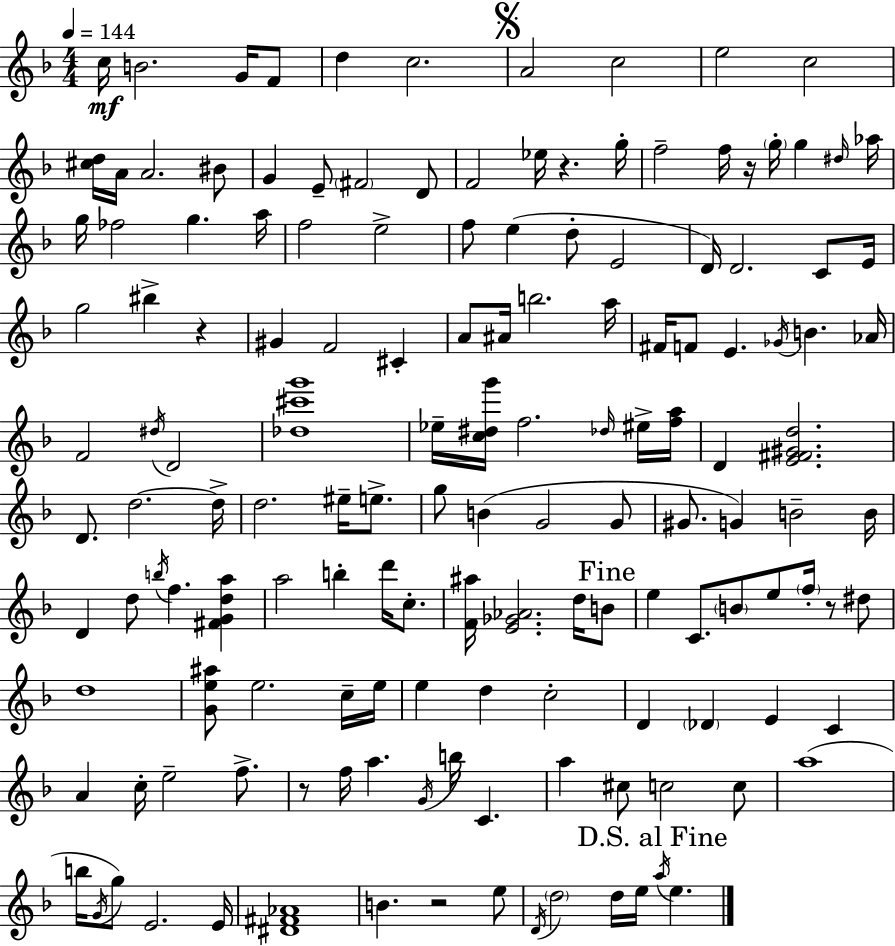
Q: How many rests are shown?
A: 6